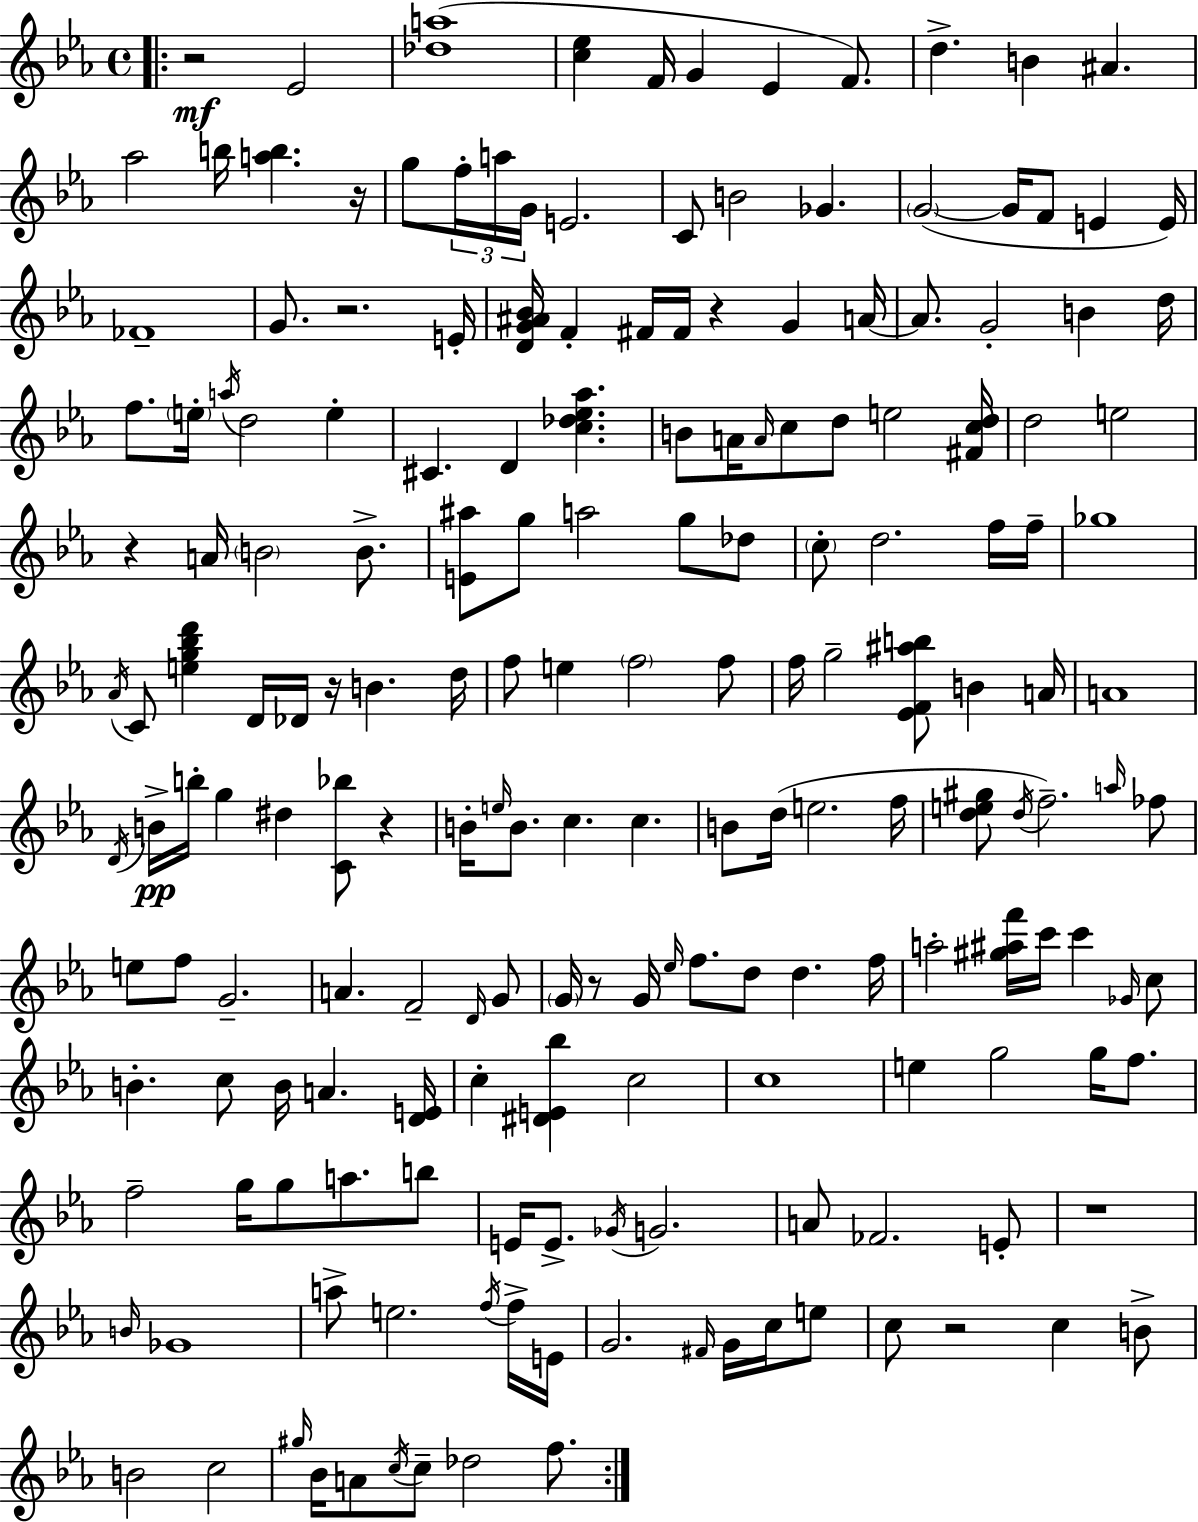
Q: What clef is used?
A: treble